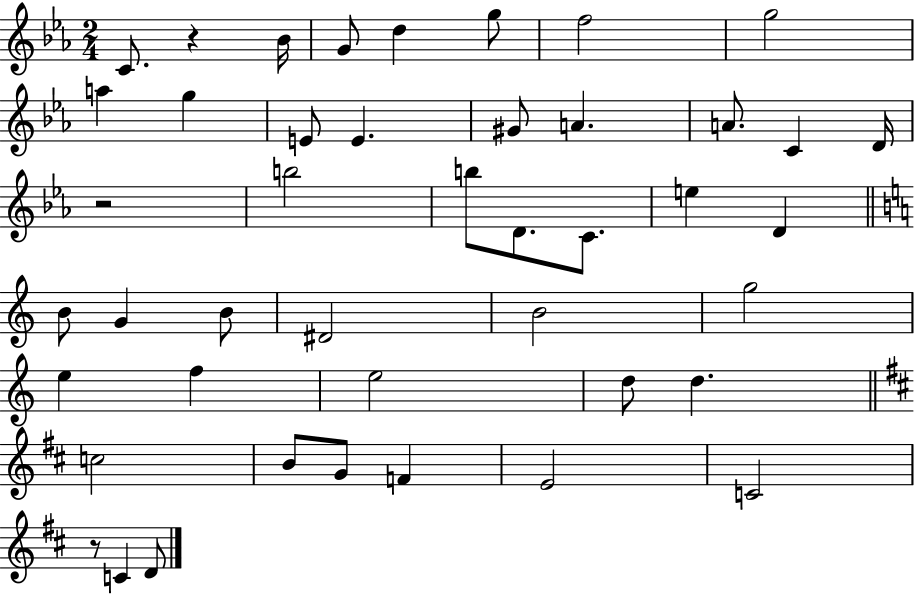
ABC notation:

X:1
T:
M:2/4
L:1/8
K:Eb
C3/2 z2 B/2 | G d2 g | f4 | g4 |
=a2 g2 | =E =E3 | ^G =A3 | =A3/2 C2 D/2 |
z4 | =b4 | =b D3/2 C3/2 | =e2 D2 ||
K:Am
B G2 B | ^D4 | B4 | g4 |
e2 f2 | e4 | d d3 ||
K:D
=c4 | B G =F2 | E4 | =C4 |
z =C2 D |]